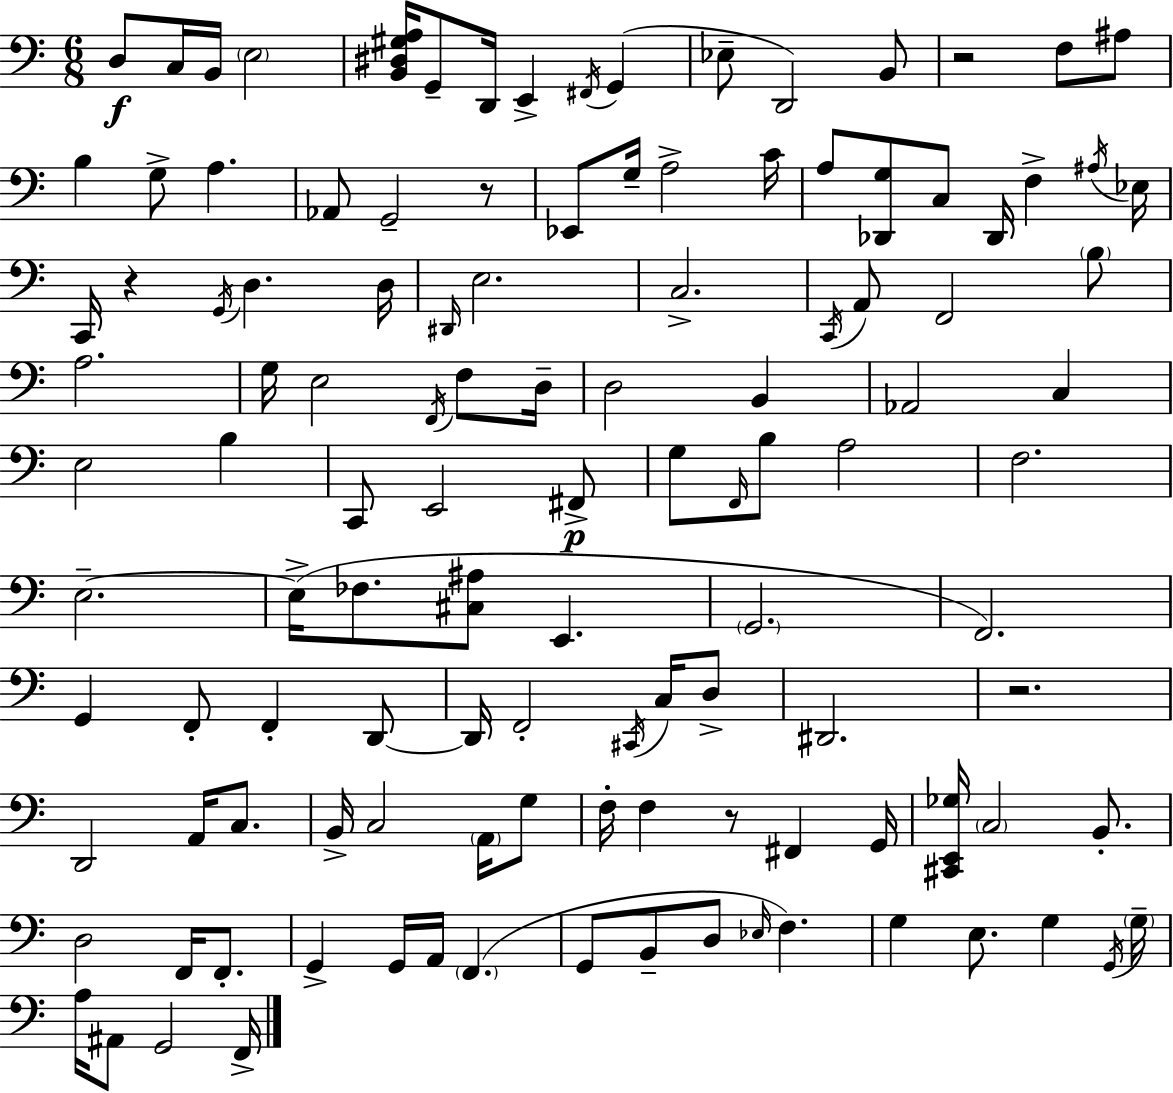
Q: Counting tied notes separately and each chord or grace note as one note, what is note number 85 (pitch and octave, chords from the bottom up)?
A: A2